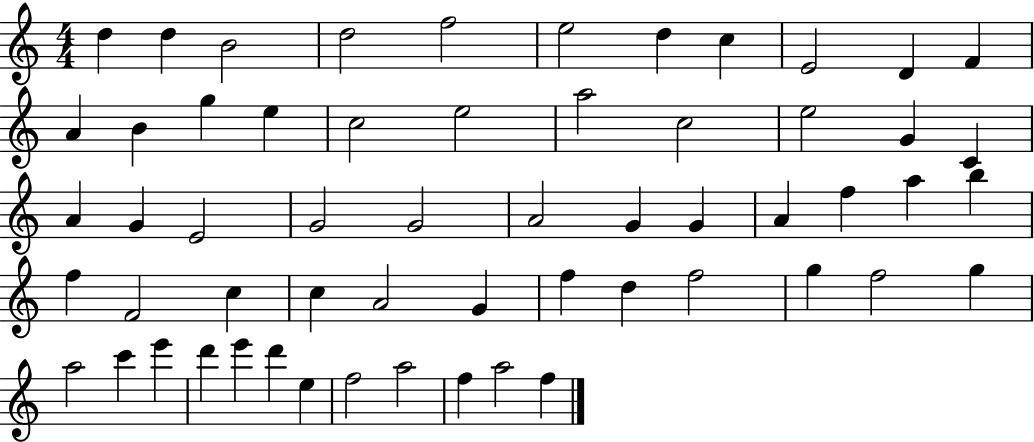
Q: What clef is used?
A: treble